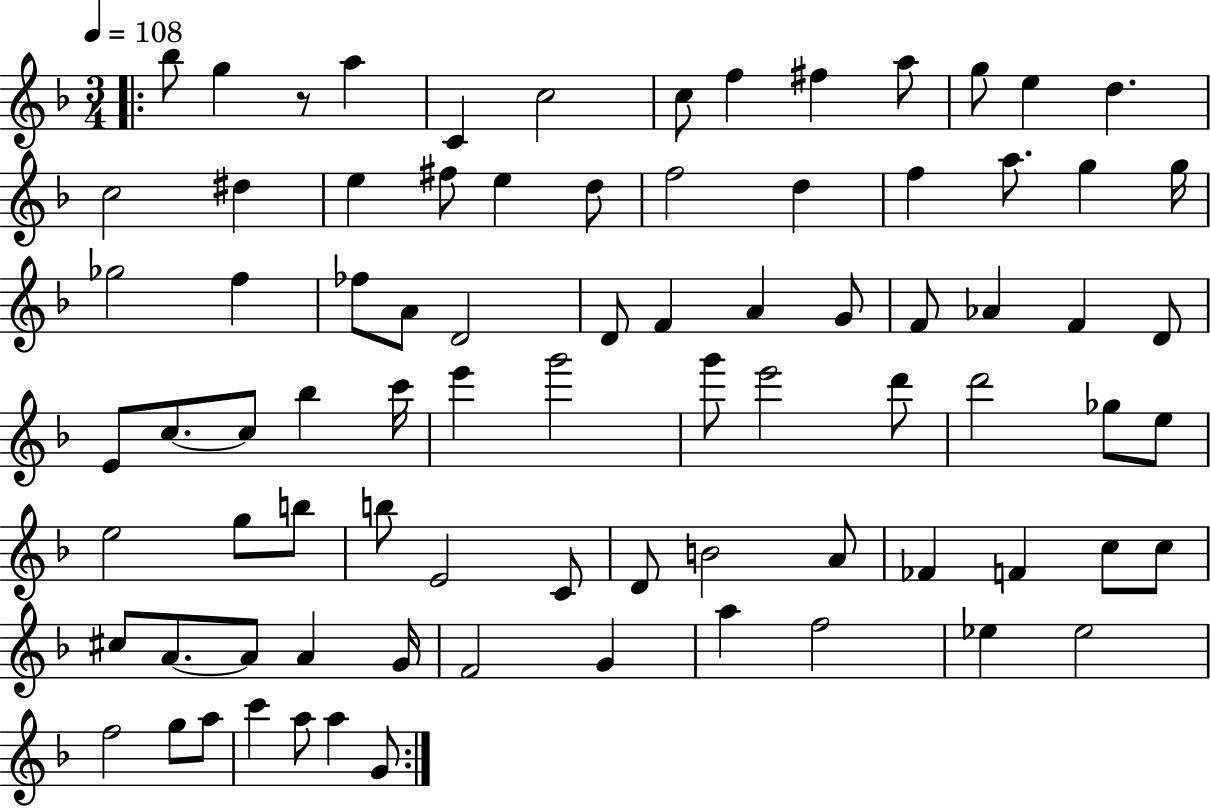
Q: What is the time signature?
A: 3/4